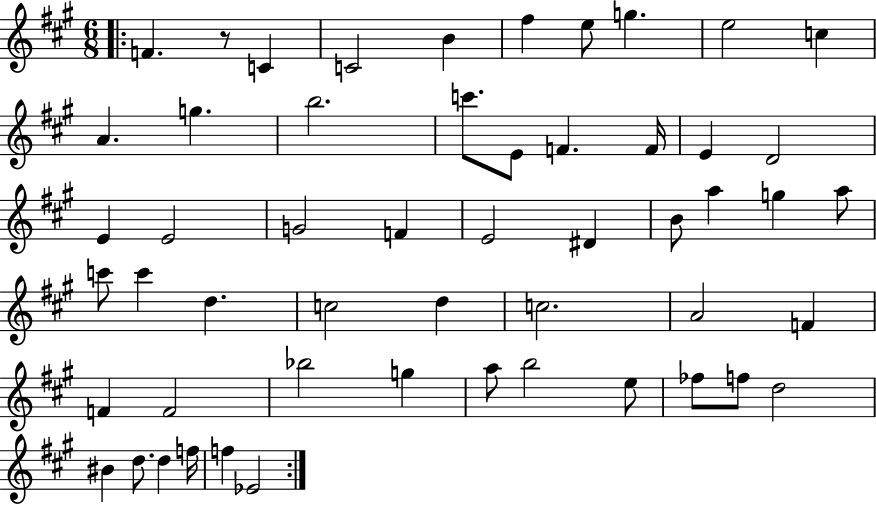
{
  \clef treble
  \numericTimeSignature
  \time 6/8
  \key a \major
  \repeat volta 2 { \bar ".|:" f'4. r8 c'4 | c'2 b'4 | fis''4 e''8 g''4. | e''2 c''4 | \break a'4. g''4. | b''2. | c'''8. e'8 f'4. f'16 | e'4 d'2 | \break e'4 e'2 | g'2 f'4 | e'2 dis'4 | b'8 a''4 g''4 a''8 | \break c'''8 c'''4 d''4. | c''2 d''4 | c''2. | a'2 f'4 | \break f'4 f'2 | bes''2 g''4 | a''8 b''2 e''8 | fes''8 f''8 d''2 | \break bis'4 d''8. d''4 f''16 | f''4 ees'2 | }
}